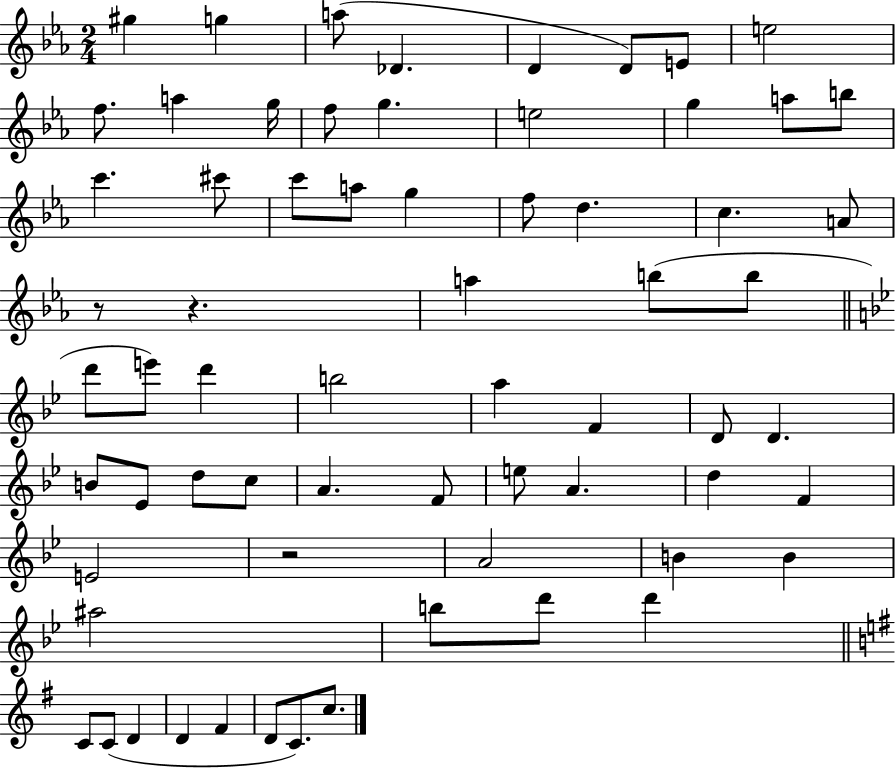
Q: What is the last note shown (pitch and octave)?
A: C5